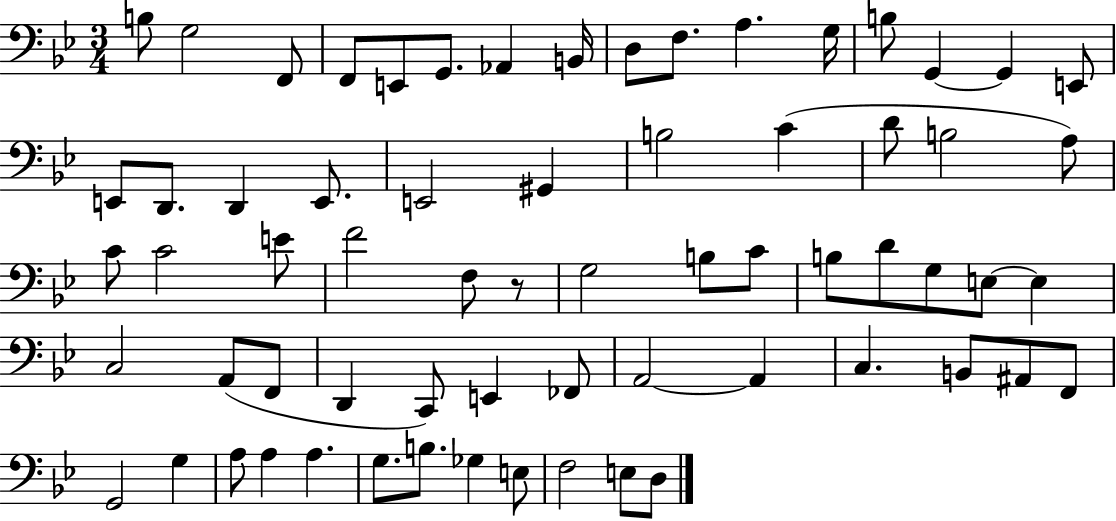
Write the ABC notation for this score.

X:1
T:
M:3/4
L:1/8
K:Bb clef=bass
=B, G,4 F,, | F,, =E,, G,,3/2 _A,,2 =B,,/2 | D, F,3/2 A,3 G,/2 | =B, G,,2- G,,2 =E,, |
=E,, D,,3/2 D,,2 =E,,3/2 | =E,,4 ^G,,2 | =B,4 (C2 | D =B,4 A,) |
C C4 =E | F4 F, z | G,4 =B, C | =B, D G, =E,- =E,2 |
C,4 (A,, F,, | D,,2 C,,) =E,,2 _F,, | A,,4- A,,2 | C,3 =B,, ^A,, F,, |
G,,4 G,2 | A, A,2 A,3 | G,3/2 =B,3/2 _G,2 =E, | F,4 =E, D, |]